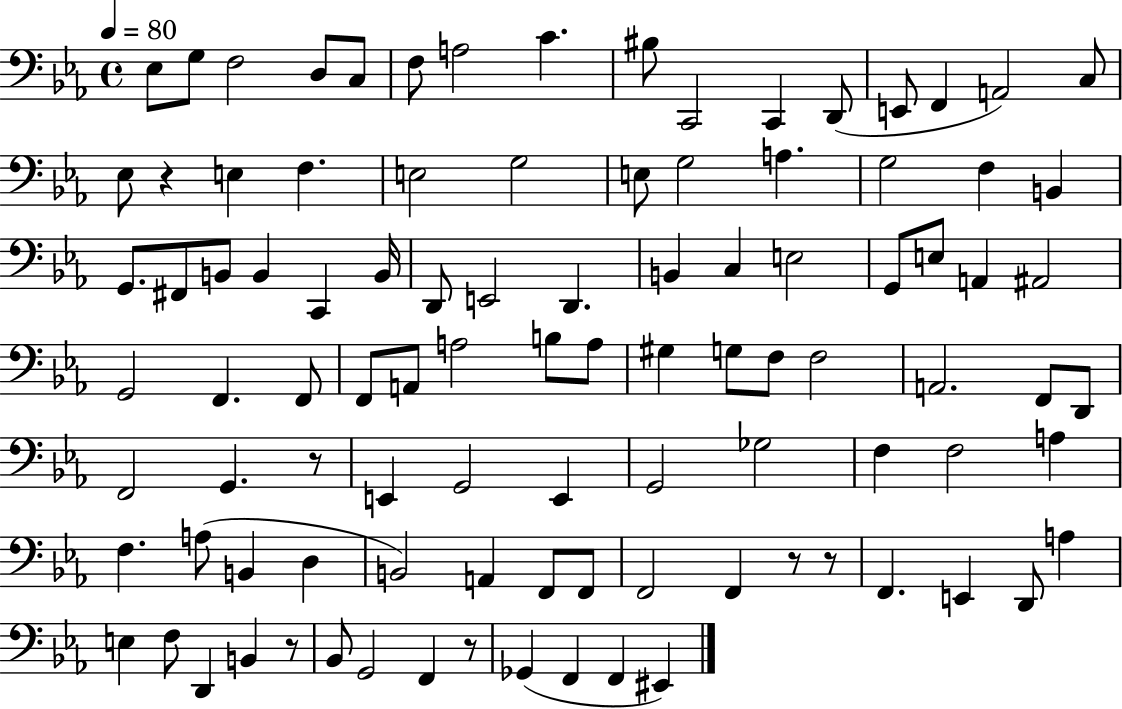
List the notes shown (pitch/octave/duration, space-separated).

Eb3/e G3/e F3/h D3/e C3/e F3/e A3/h C4/q. B#3/e C2/h C2/q D2/e E2/e F2/q A2/h C3/e Eb3/e R/q E3/q F3/q. E3/h G3/h E3/e G3/h A3/q. G3/h F3/q B2/q G2/e. F#2/e B2/e B2/q C2/q B2/s D2/e E2/h D2/q. B2/q C3/q E3/h G2/e E3/e A2/q A#2/h G2/h F2/q. F2/e F2/e A2/e A3/h B3/e A3/e G#3/q G3/e F3/e F3/h A2/h. F2/e D2/e F2/h G2/q. R/e E2/q G2/h E2/q G2/h Gb3/h F3/q F3/h A3/q F3/q. A3/e B2/q D3/q B2/h A2/q F2/e F2/e F2/h F2/q R/e R/e F2/q. E2/q D2/e A3/q E3/q F3/e D2/q B2/q R/e Bb2/e G2/h F2/q R/e Gb2/q F2/q F2/q E#2/q